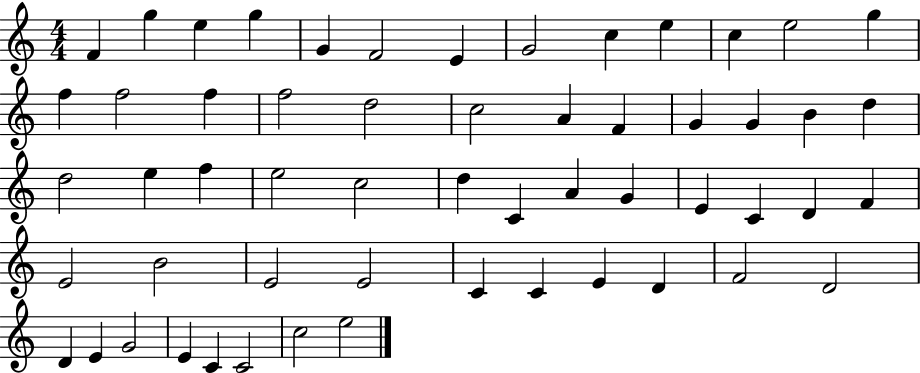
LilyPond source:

{
  \clef treble
  \numericTimeSignature
  \time 4/4
  \key c \major
  f'4 g''4 e''4 g''4 | g'4 f'2 e'4 | g'2 c''4 e''4 | c''4 e''2 g''4 | \break f''4 f''2 f''4 | f''2 d''2 | c''2 a'4 f'4 | g'4 g'4 b'4 d''4 | \break d''2 e''4 f''4 | e''2 c''2 | d''4 c'4 a'4 g'4 | e'4 c'4 d'4 f'4 | \break e'2 b'2 | e'2 e'2 | c'4 c'4 e'4 d'4 | f'2 d'2 | \break d'4 e'4 g'2 | e'4 c'4 c'2 | c''2 e''2 | \bar "|."
}